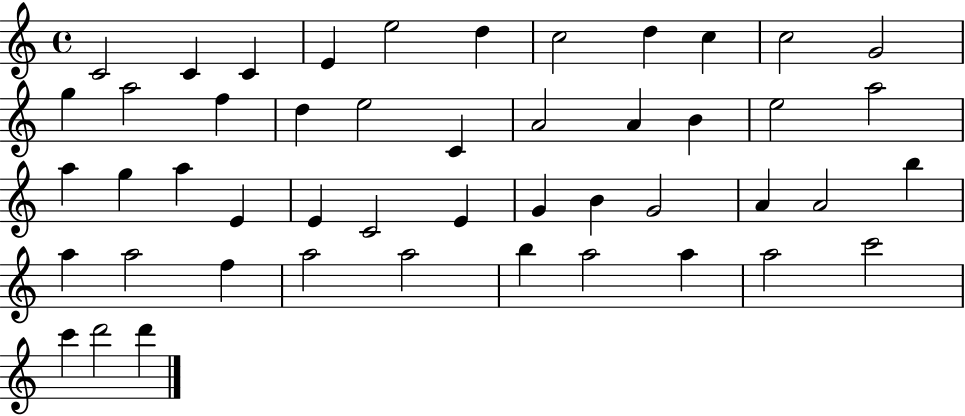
X:1
T:
M:C
L:1/8
K:C
C4 C2 C2 | E2 e4 d2 | c4 d2 c2 | c4 G4 |
g2 a4 f2 | d2 e4 C2 | A4 A2 B2 | e4 a4 |
a2 g2 a2 E2 | E2 C4 E2 | G2 B2 G4 | A2 A4 b2 |
a2 a4 f2 | a4 a4 | b2 a4 a2 | a4 c'4 |
c'2 d'4 d'2 |]